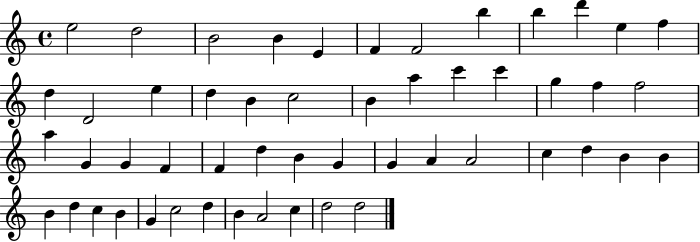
{
  \clef treble
  \time 4/4
  \defaultTimeSignature
  \key c \major
  e''2 d''2 | b'2 b'4 e'4 | f'4 f'2 b''4 | b''4 d'''4 e''4 f''4 | \break d''4 d'2 e''4 | d''4 b'4 c''2 | b'4 a''4 c'''4 c'''4 | g''4 f''4 f''2 | \break a''4 g'4 g'4 f'4 | f'4 d''4 b'4 g'4 | g'4 a'4 a'2 | c''4 d''4 b'4 b'4 | \break b'4 d''4 c''4 b'4 | g'4 c''2 d''4 | b'4 a'2 c''4 | d''2 d''2 | \break \bar "|."
}